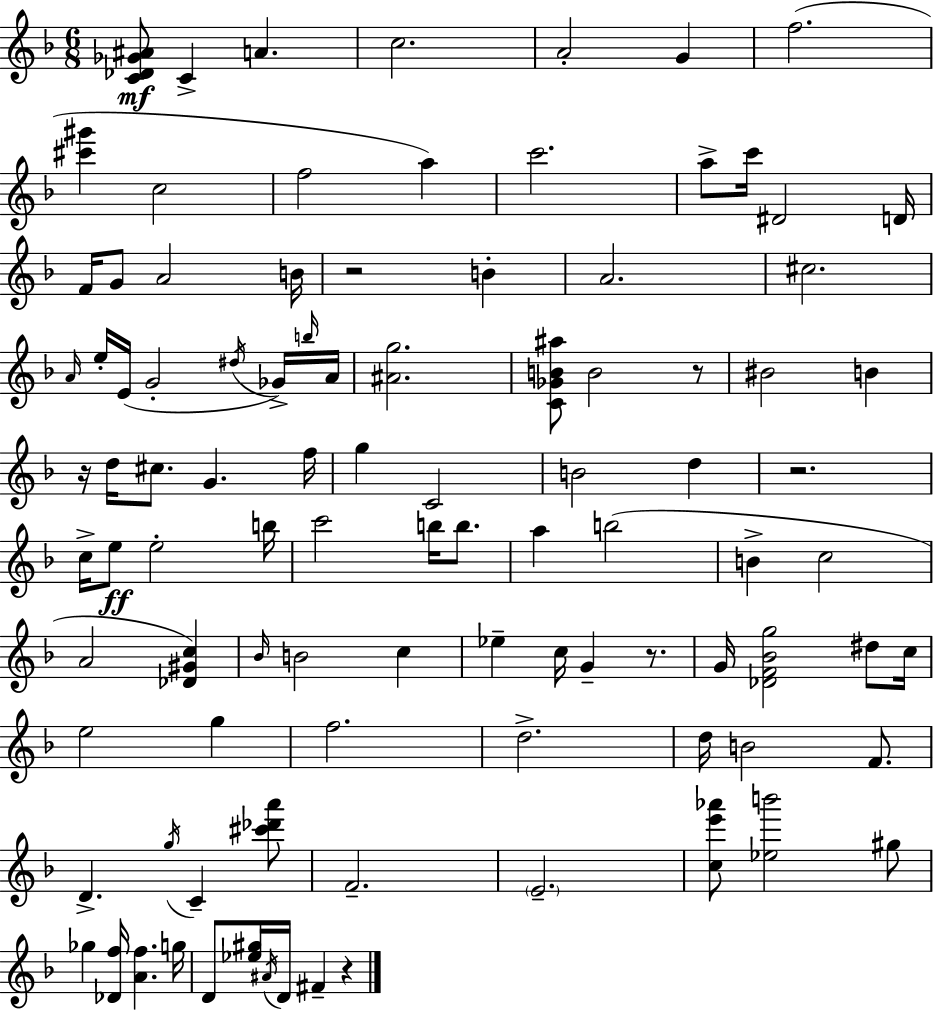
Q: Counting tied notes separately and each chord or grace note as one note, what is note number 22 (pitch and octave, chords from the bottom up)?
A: A4